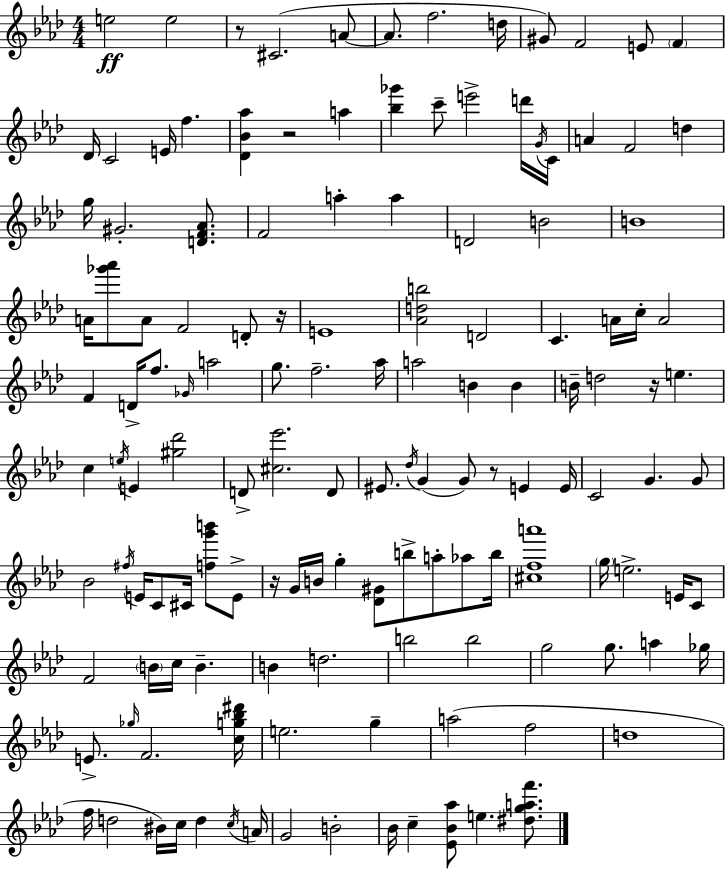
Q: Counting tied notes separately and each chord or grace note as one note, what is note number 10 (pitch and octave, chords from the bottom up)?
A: E4